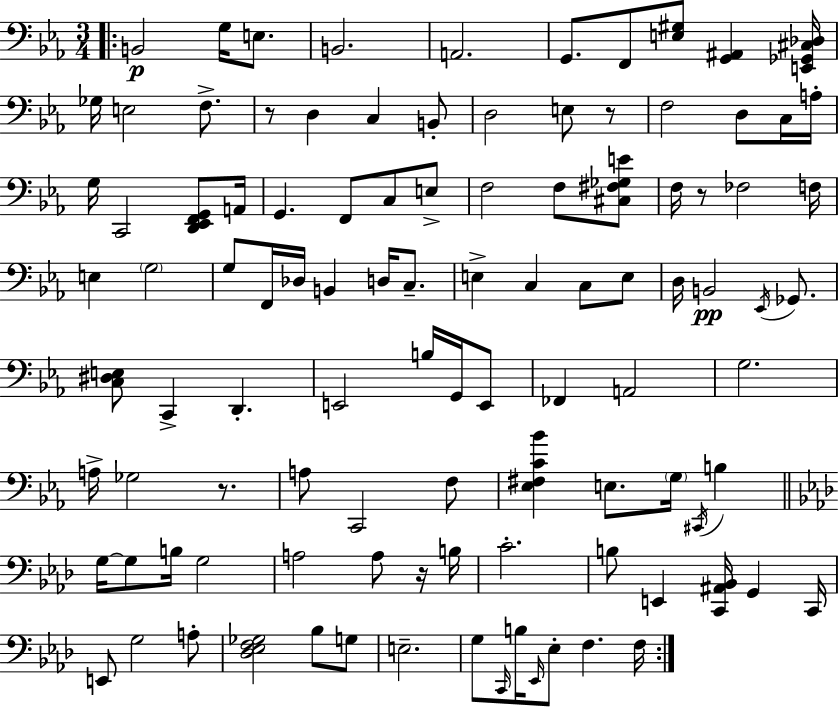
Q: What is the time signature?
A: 3/4